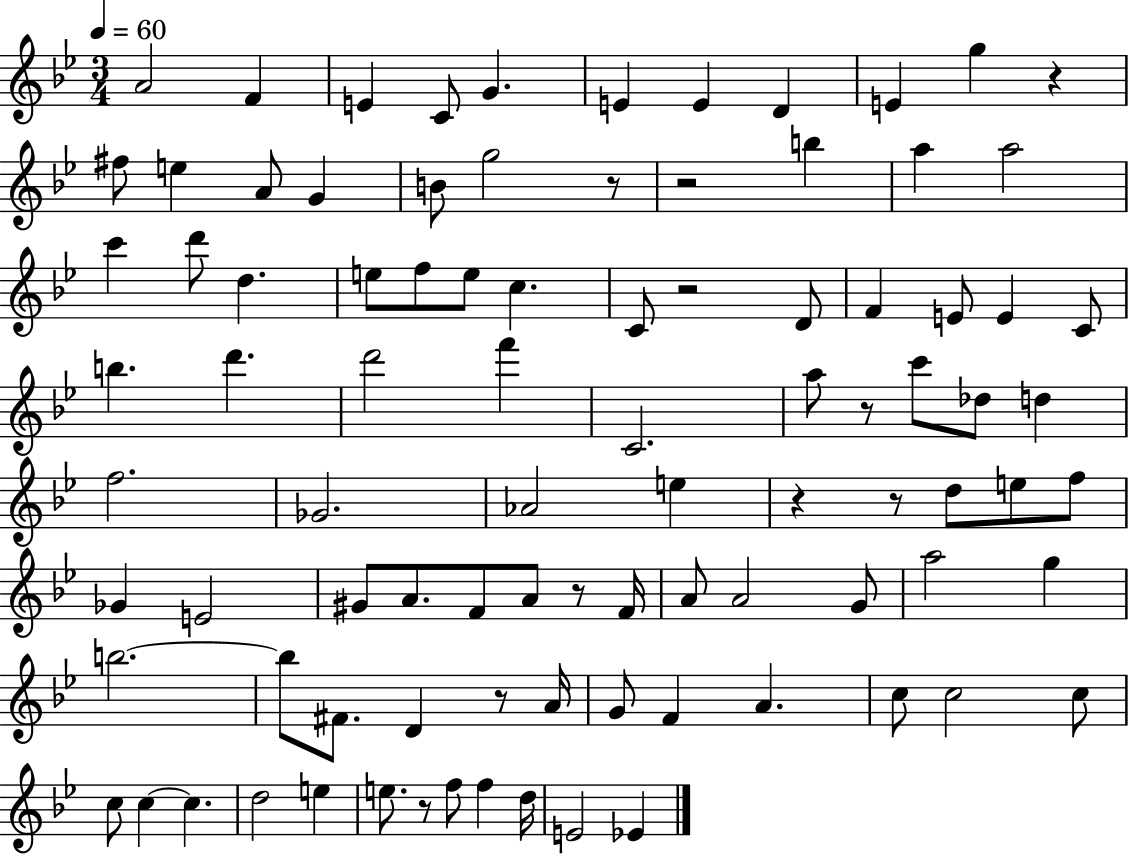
{
  \clef treble
  \numericTimeSignature
  \time 3/4
  \key bes \major
  \tempo 4 = 60
  a'2 f'4 | e'4 c'8 g'4. | e'4 e'4 d'4 | e'4 g''4 r4 | \break fis''8 e''4 a'8 g'4 | b'8 g''2 r8 | r2 b''4 | a''4 a''2 | \break c'''4 d'''8 d''4. | e''8 f''8 e''8 c''4. | c'8 r2 d'8 | f'4 e'8 e'4 c'8 | \break b''4. d'''4. | d'''2 f'''4 | c'2. | a''8 r8 c'''8 des''8 d''4 | \break f''2. | ges'2. | aes'2 e''4 | r4 r8 d''8 e''8 f''8 | \break ges'4 e'2 | gis'8 a'8. f'8 a'8 r8 f'16 | a'8 a'2 g'8 | a''2 g''4 | \break b''2.~ | b''8 fis'8. d'4 r8 a'16 | g'8 f'4 a'4. | c''8 c''2 c''8 | \break c''8 c''4~ c''4. | d''2 e''4 | e''8. r8 f''8 f''4 d''16 | e'2 ees'4 | \break \bar "|."
}